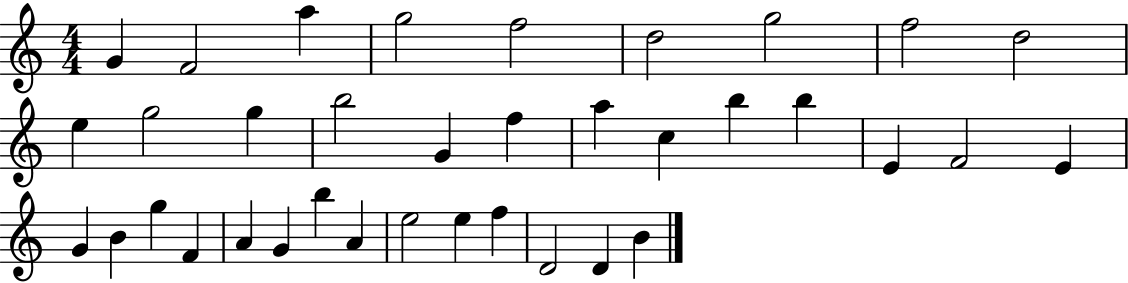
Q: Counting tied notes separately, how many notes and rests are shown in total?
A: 36